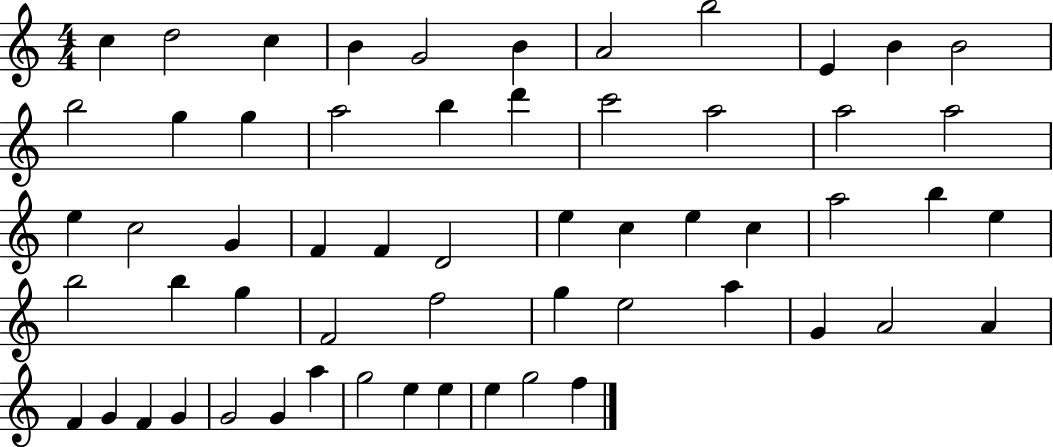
C5/q D5/h C5/q B4/q G4/h B4/q A4/h B5/h E4/q B4/q B4/h B5/h G5/q G5/q A5/h B5/q D6/q C6/h A5/h A5/h A5/h E5/q C5/h G4/q F4/q F4/q D4/h E5/q C5/q E5/q C5/q A5/h B5/q E5/q B5/h B5/q G5/q F4/h F5/h G5/q E5/h A5/q G4/q A4/h A4/q F4/q G4/q F4/q G4/q G4/h G4/q A5/q G5/h E5/q E5/q E5/q G5/h F5/q